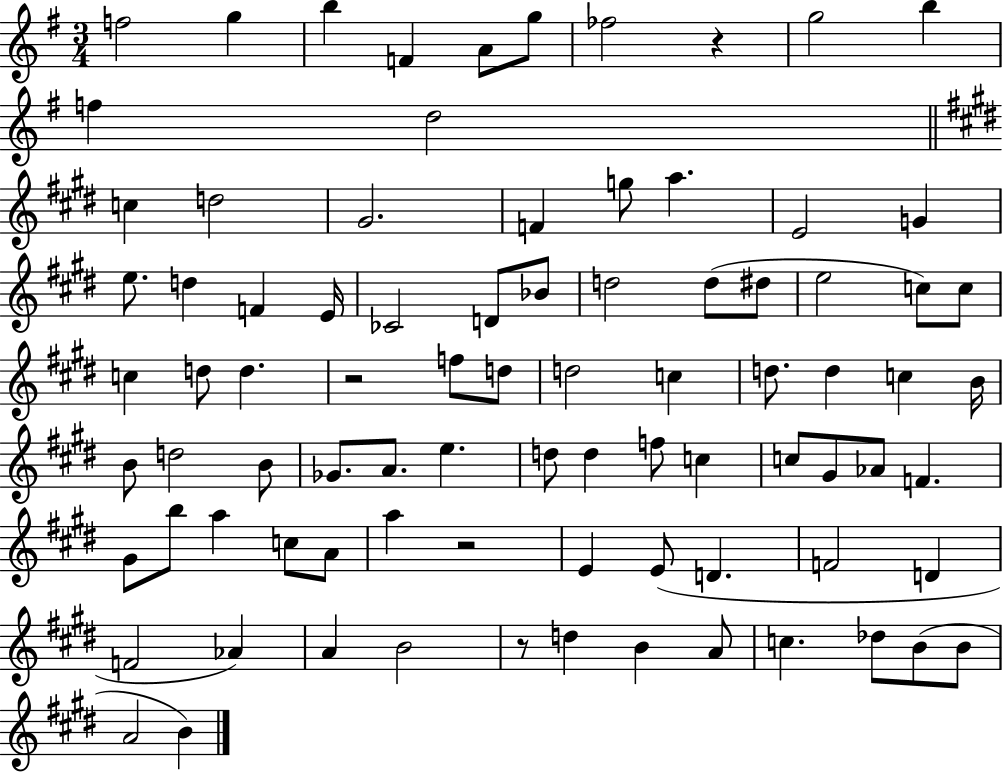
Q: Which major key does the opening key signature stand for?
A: G major